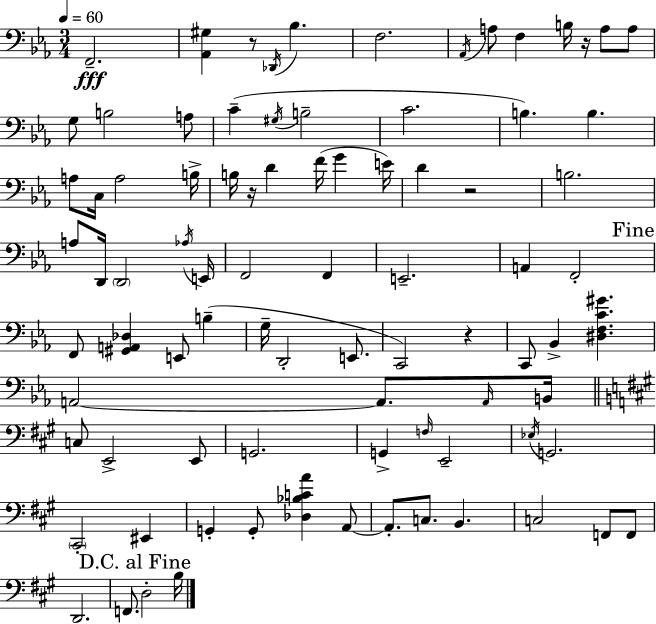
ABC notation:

X:1
T:
M:3/4
L:1/8
Q:1/4=60
K:Eb clef=bass
!fff!!tenuto!F,,6 | [A,,^G,]2 z {/_D,,/2} B,3 | F,6 | {/A,,/2} =A, F,2 =B,/2 z/2 =A, =A, |
G, =B,4 =A, | (!tenuto!C2 {/^G,/2} !tenuto!=B,4 | C6 | =B,3) =B,3 |
=A, C,/2 =A,4 !accent!=B,/2 | =B,/2 z/2 D2 (F/2 G2 =E/2) | D2 z4 | =B,6 |
=A, D,,/2 D,,4 {/_A,/2} =E,,/2 | F,,4 F,,2 | !tenuto!=E,,6 | =A,,2 .F,,4 "^Fine"|
F,, [^G,,=A,,_D,]2 =E,, (!tenuto!=B,2 | !tenuto!G,/2 .D,,4 =E,,3/2 | C,,4) z2 | C,, !accent!B,,2 [^D,F,C^G]3 |
=A,,4- =A,,3/2 {=A,,/2} =B,,/2 ||
K:A clef=bass
=C, !accent!E,,4 E,, | =G,,6 | !accent!=G,,2 {=F,/2} !tenuto!E,,4 | {/_E,/2} =G,,6 |
.C,,4 ^E,,2 | .=G,,2 .=G,, [_D,_B,=CA]2 A,,- | .A,,3/2 =C,3/2 B,,3 | =C,4 =F,, =F,, |
D,,6 | =F,,3/2 .D,4 B,/2 "^D.C. al Fine"|]